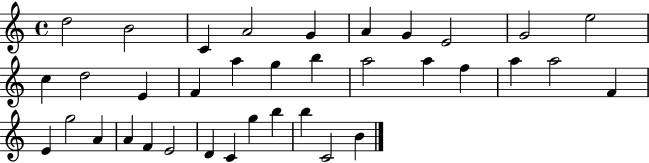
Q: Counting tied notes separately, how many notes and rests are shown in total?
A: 36